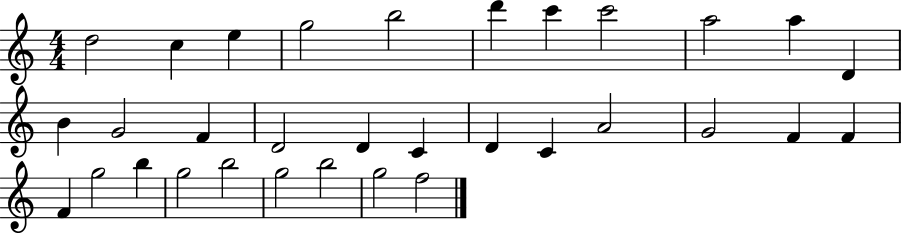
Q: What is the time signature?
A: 4/4